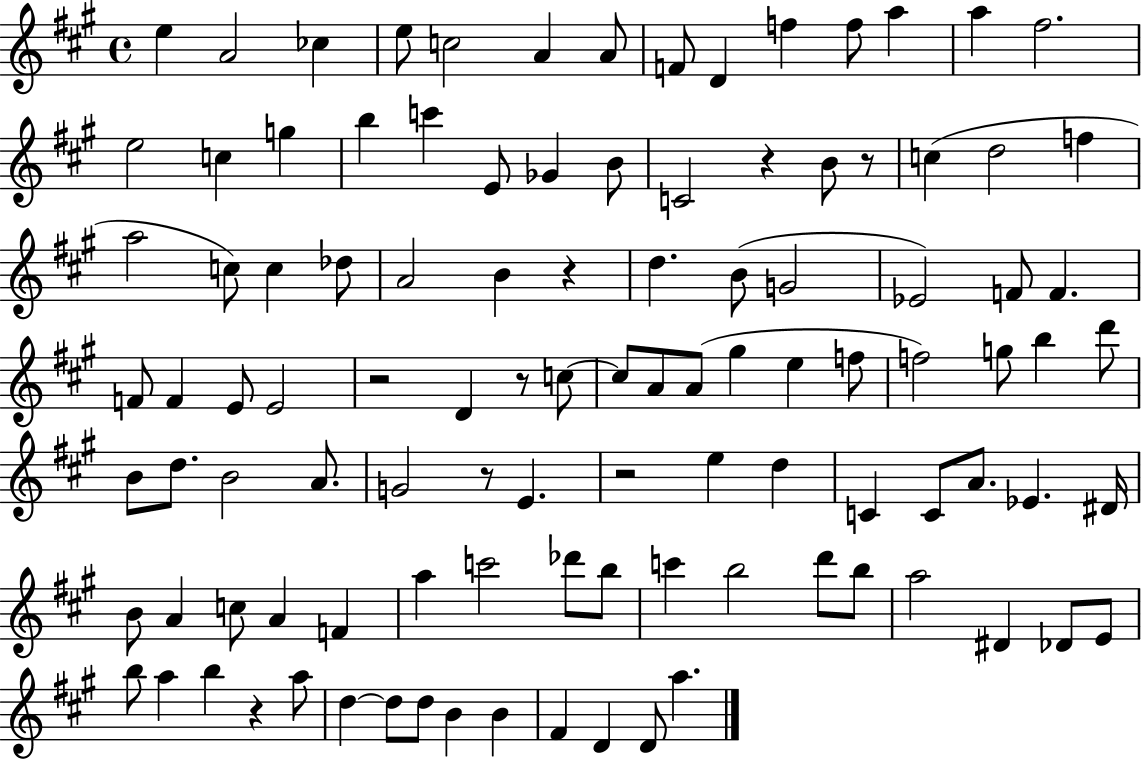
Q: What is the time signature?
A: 4/4